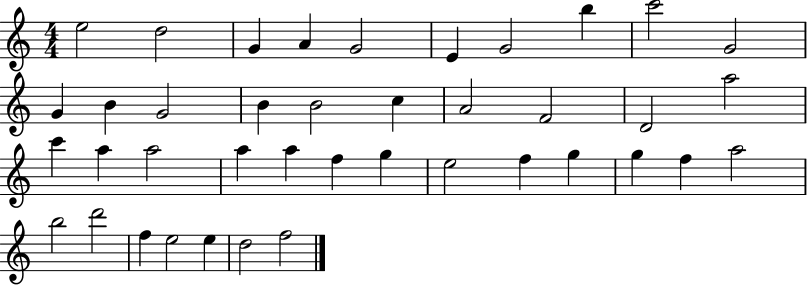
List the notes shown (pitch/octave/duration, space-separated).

E5/h D5/h G4/q A4/q G4/h E4/q G4/h B5/q C6/h G4/h G4/q B4/q G4/h B4/q B4/h C5/q A4/h F4/h D4/h A5/h C6/q A5/q A5/h A5/q A5/q F5/q G5/q E5/h F5/q G5/q G5/q F5/q A5/h B5/h D6/h F5/q E5/h E5/q D5/h F5/h